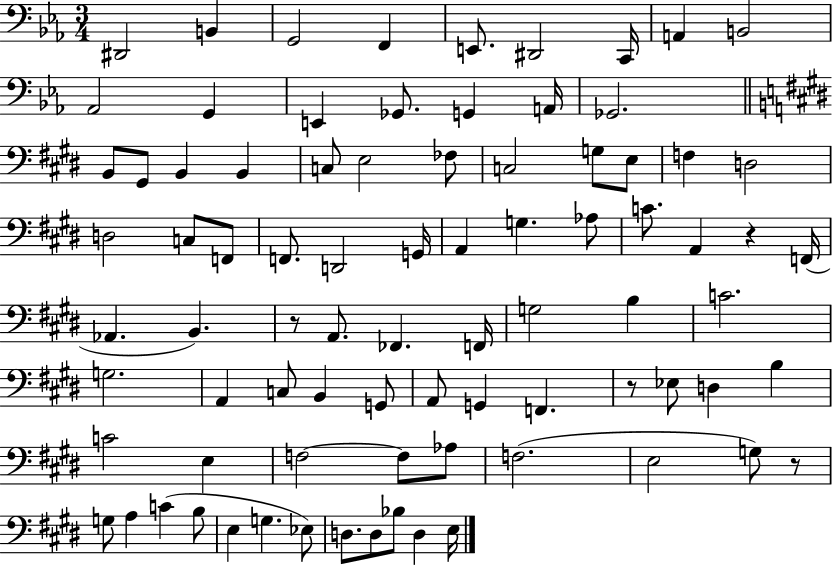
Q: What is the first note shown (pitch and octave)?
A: D#2